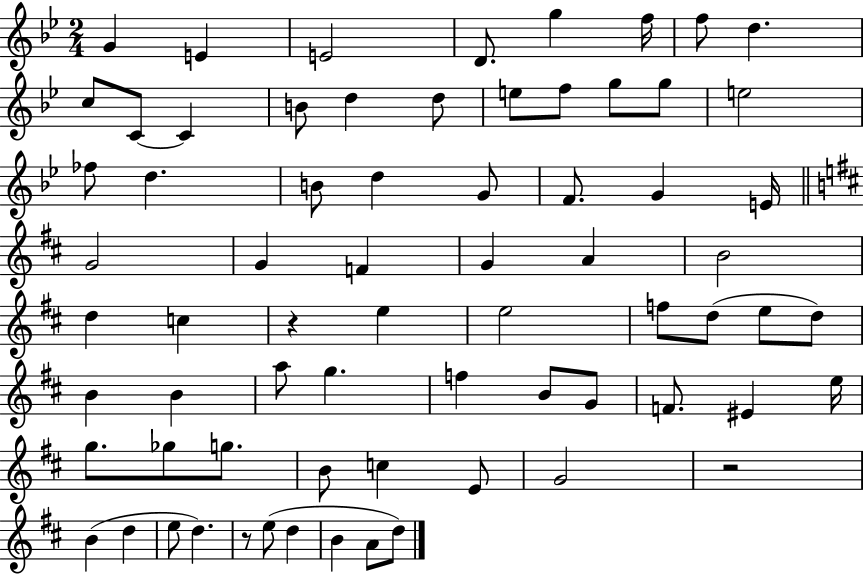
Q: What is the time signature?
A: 2/4